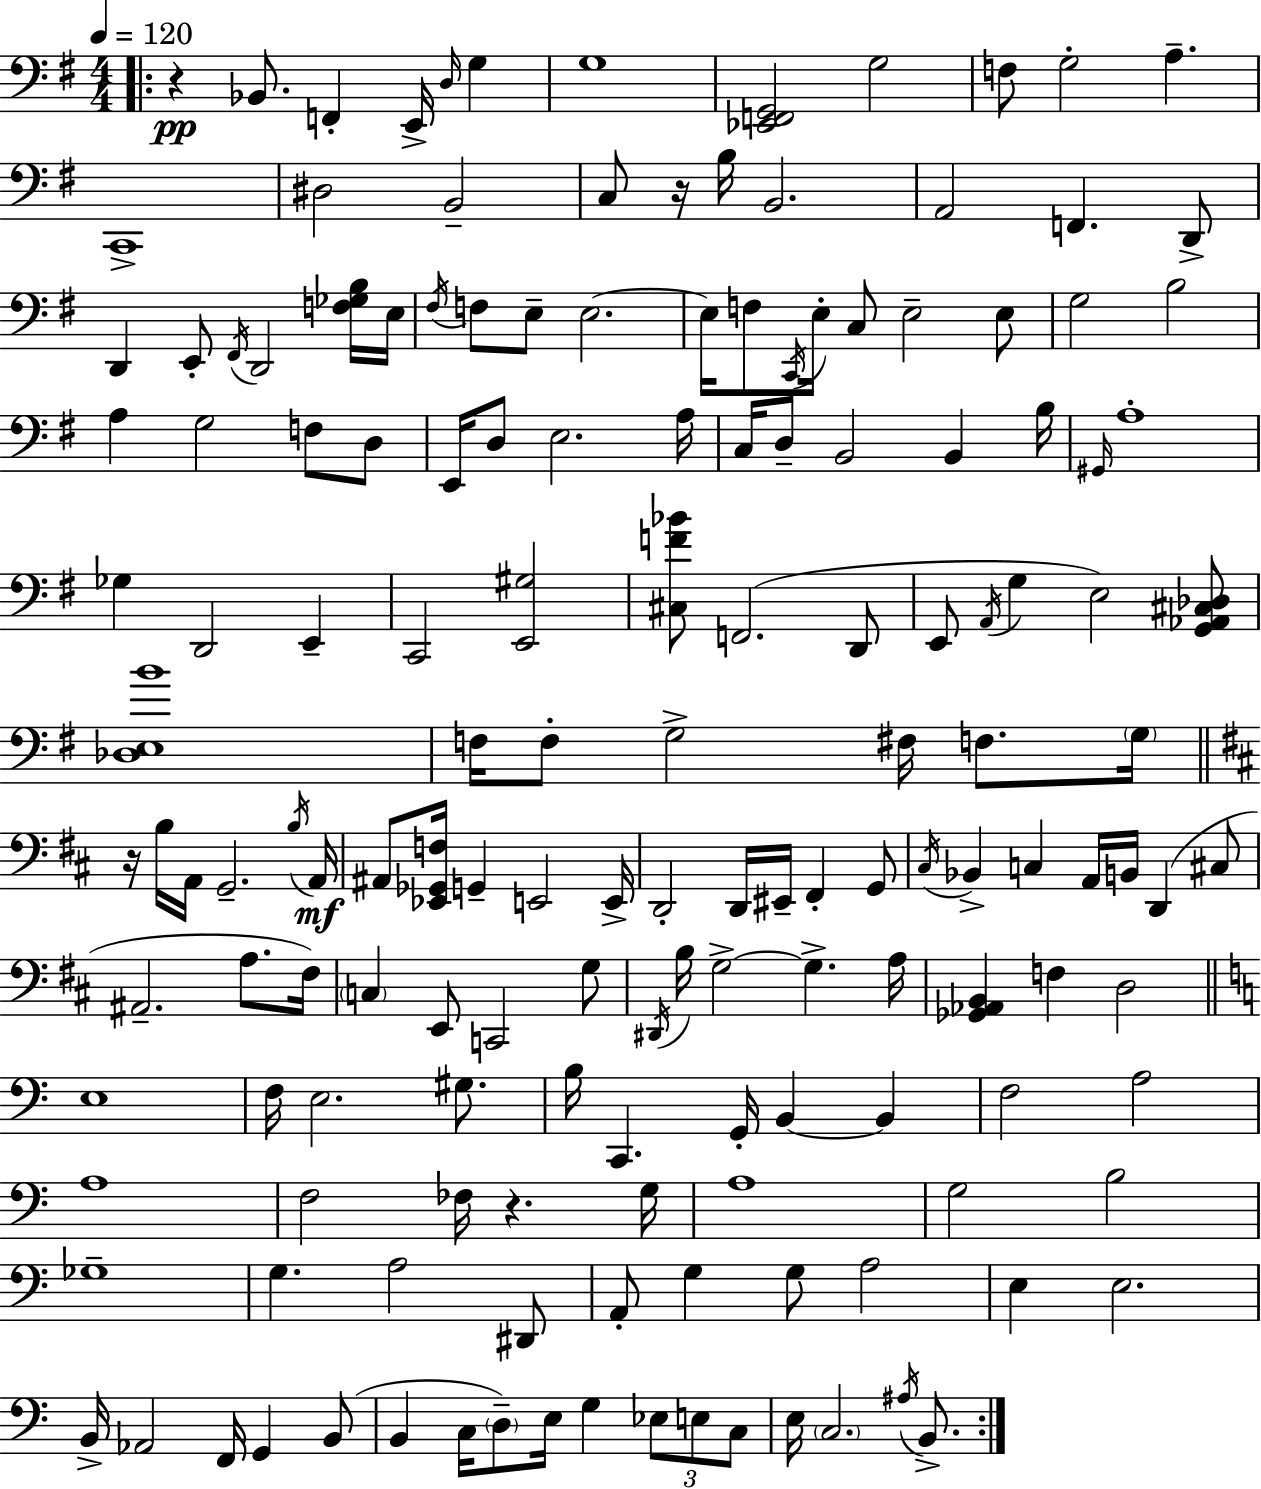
R/q Bb2/e. F2/q E2/s {D3/s} G3/q G3/w [Eb2,F2,G2]/h G3/h F3/e G3/h A3/q. C2/w D#3/h B2/h C3/e R/s B3/s B2/h. A2/h F2/q. D2/e D2/q E2/e {F#2/s} D2/h [F3,Gb3,B3]/s E3/s {F#3/s} F3/e E3/e E3/h. E3/s F3/e {C2/s} E3/s C3/e E3/h E3/e G3/h B3/h A3/q G3/h F3/e D3/e E2/s D3/e E3/h. A3/s C3/s D3/e B2/h B2/q B3/s {G#2/s} A3/w Gb3/q D2/h E2/q C2/h [E2,G#3]/h [C#3,F4,Bb4]/e F2/h. D2/e E2/e {A2/s} G3/q E3/h [G2,Ab2,C#3,Db3]/e [Db3,E3,B4]/w F3/s F3/e G3/h F#3/s F3/e. G3/s R/s B3/s A2/s G2/h. {B3/s} A2/s A#2/e [Eb2,Gb2,F3]/s G2/q E2/h E2/s D2/h D2/s E#2/s F#2/q G2/e {C#3/s} Bb2/q C3/q A2/s B2/s D2/q C#3/e A#2/h. A3/e. F#3/s C3/q E2/e C2/h G3/e {D#2/s} B3/s G3/h G3/q. A3/s [Gb2,Ab2,B2]/q F3/q D3/h E3/w F3/s E3/h. G#3/e. B3/s C2/q. G2/s B2/q B2/q F3/h A3/h A3/w F3/h Fb3/s R/q. G3/s A3/w G3/h B3/h Gb3/w G3/q. A3/h D#2/e A2/e G3/q G3/e A3/h E3/q E3/h. B2/s Ab2/h F2/s G2/q B2/e B2/q C3/s D3/e E3/s G3/q 3(Eb3/e E3/e C3/e) E3/s C3/h. {A#3/s} B2/e.